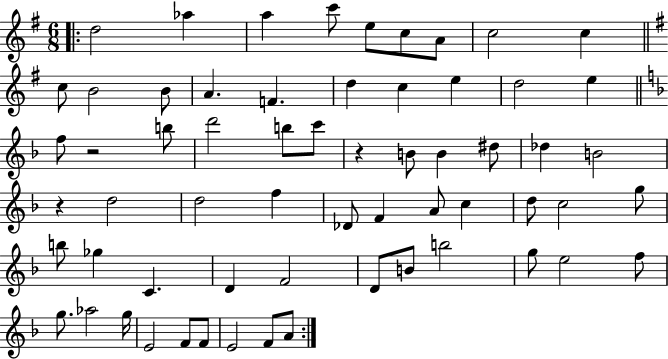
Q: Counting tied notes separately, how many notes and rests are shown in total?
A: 62